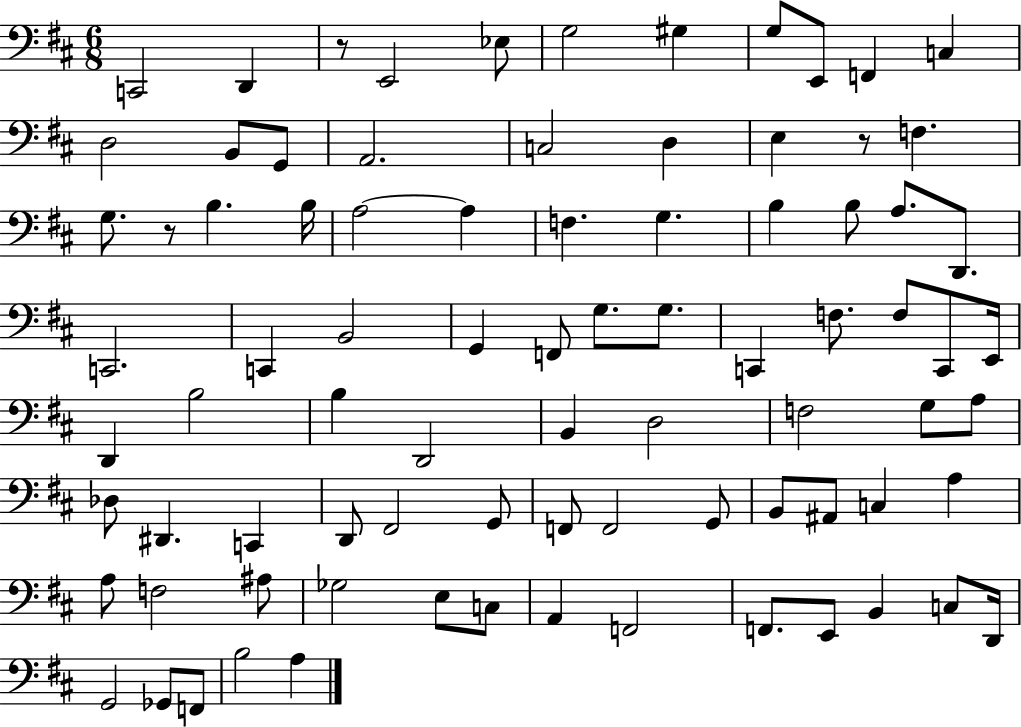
X:1
T:
M:6/8
L:1/8
K:D clef=bass
=C,,4 D,,2 | z E,,4 _E, | G,4 ^G,2 | G, E,, =F,,2 =C,2 |
D,4 B,, G,, | A,,6 | =C,4 D,2 | E,2 z =F,3 |
G,3/2 z B,3 B,/2 | A,4- A,2 | =F,3 G,3 | B,2 B, A,3/2 D,,3/2 |
=C,,6 | =C,,2 B,,4 | G,,2 =F,, G,3/2 G,3/2 | =C,,2 =F,3/2 =F, =C,, E,,/2 |
D,,2 B,4 | B,2 D,,4 | B,,2 D,4 | =F,4 G, A, |
_D, ^D,,3 =C,,2 | D,, F,,4 G,, | =F,, =F,,4 G,, | B,, ^A,, =C,2 =A,2 |
A, =F,4 ^A, | _G,4 E, =C, | A,,2 =F,,4 | =F,,3/2 E,, B,,2 =C, D,,/2 |
G,,4 _G,, =F,, | B,4 A,2 |]